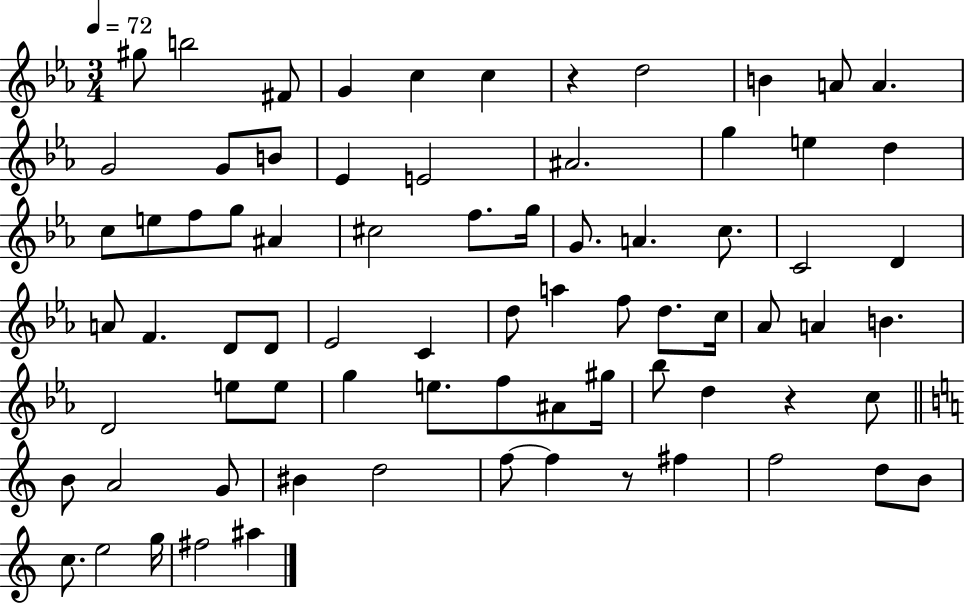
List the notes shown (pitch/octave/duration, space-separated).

G#5/e B5/h F#4/e G4/q C5/q C5/q R/q D5/h B4/q A4/e A4/q. G4/h G4/e B4/e Eb4/q E4/h A#4/h. G5/q E5/q D5/q C5/e E5/e F5/e G5/e A#4/q C#5/h F5/e. G5/s G4/e. A4/q. C5/e. C4/h D4/q A4/e F4/q. D4/e D4/e Eb4/h C4/q D5/e A5/q F5/e D5/e. C5/s Ab4/e A4/q B4/q. D4/h E5/e E5/e G5/q E5/e. F5/e A#4/e G#5/s Bb5/e D5/q R/q C5/e B4/e A4/h G4/e B#4/q D5/h F5/e F5/q R/e F#5/q F5/h D5/e B4/e C5/e. E5/h G5/s F#5/h A#5/q